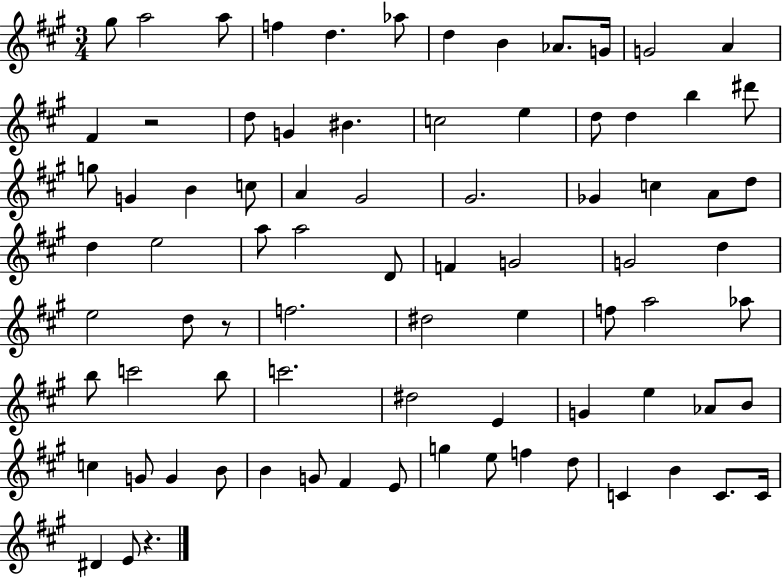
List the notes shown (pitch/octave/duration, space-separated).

G#5/e A5/h A5/e F5/q D5/q. Ab5/e D5/q B4/q Ab4/e. G4/s G4/h A4/q F#4/q R/h D5/e G4/q B#4/q. C5/h E5/q D5/e D5/q B5/q D#6/e G5/e G4/q B4/q C5/e A4/q G#4/h G#4/h. Gb4/q C5/q A4/e D5/e D5/q E5/h A5/e A5/h D4/e F4/q G4/h G4/h D5/q E5/h D5/e R/e F5/h. D#5/h E5/q F5/e A5/h Ab5/e B5/e C6/h B5/e C6/h. D#5/h E4/q G4/q E5/q Ab4/e B4/e C5/q G4/e G4/q B4/e B4/q G4/e F#4/q E4/e G5/q E5/e F5/q D5/e C4/q B4/q C4/e. C4/s D#4/q E4/e R/q.